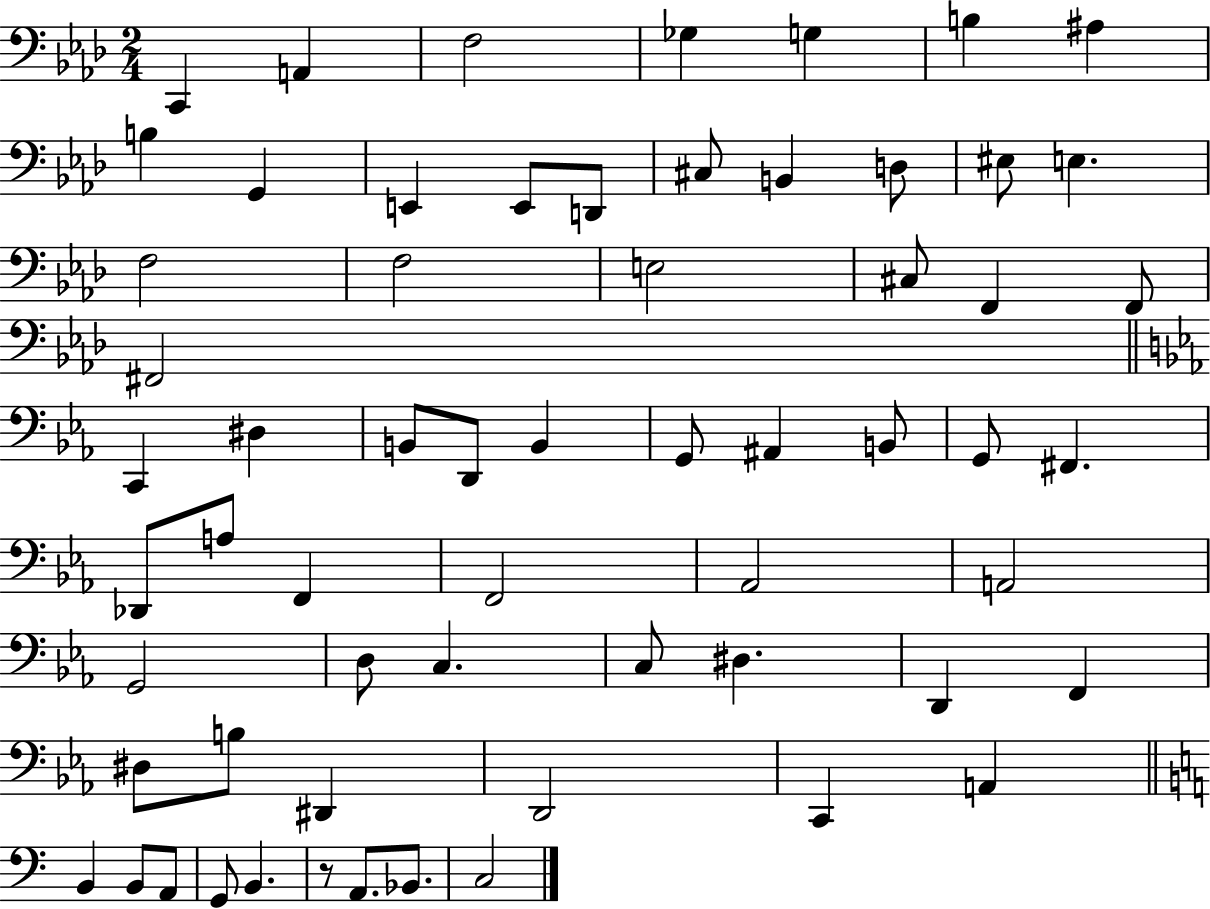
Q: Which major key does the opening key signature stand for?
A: Ab major